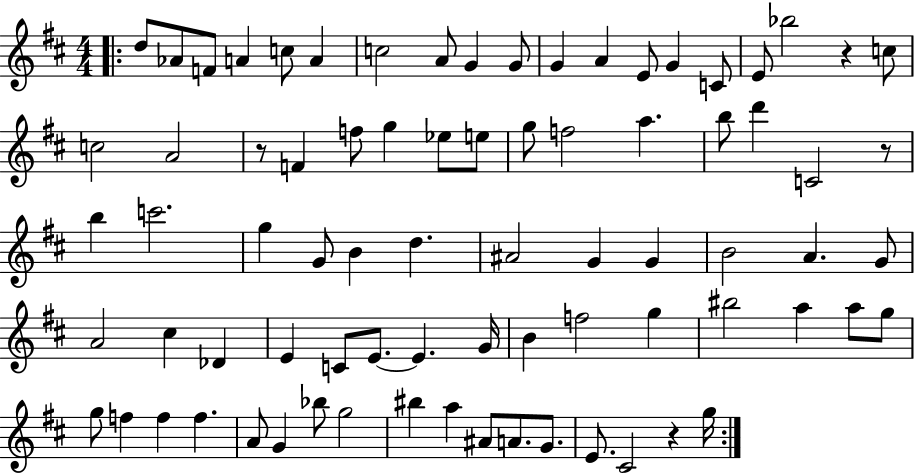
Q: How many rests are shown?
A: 4